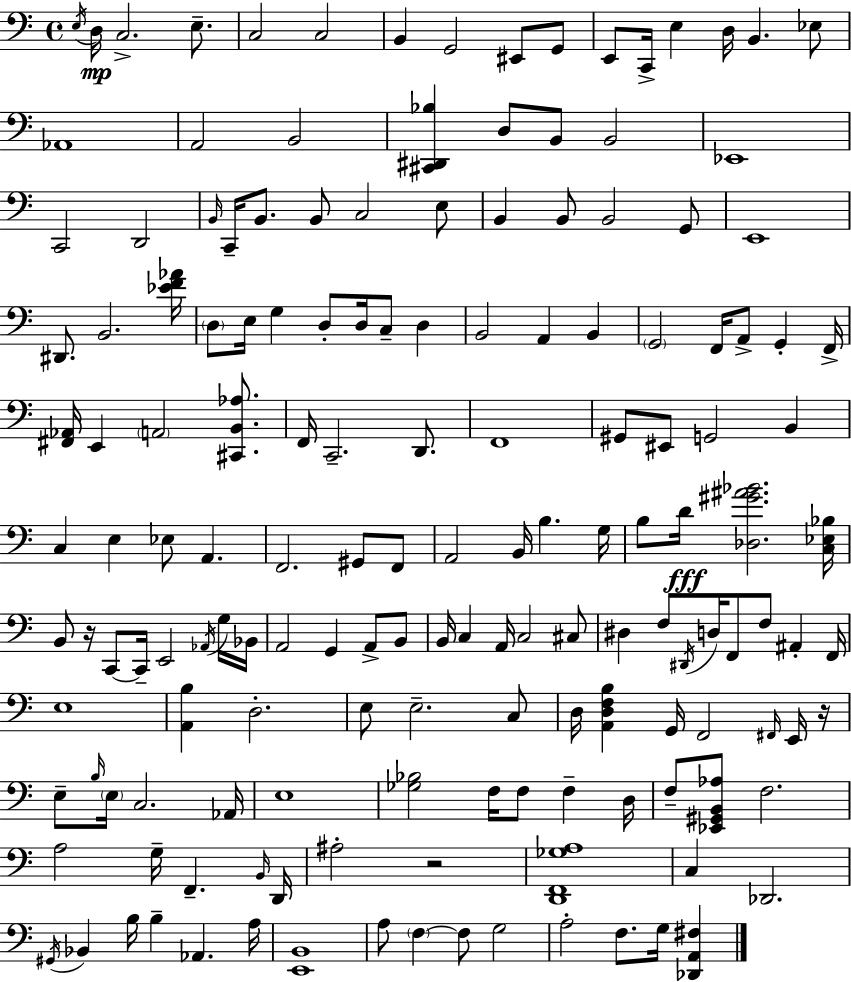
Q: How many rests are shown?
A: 3